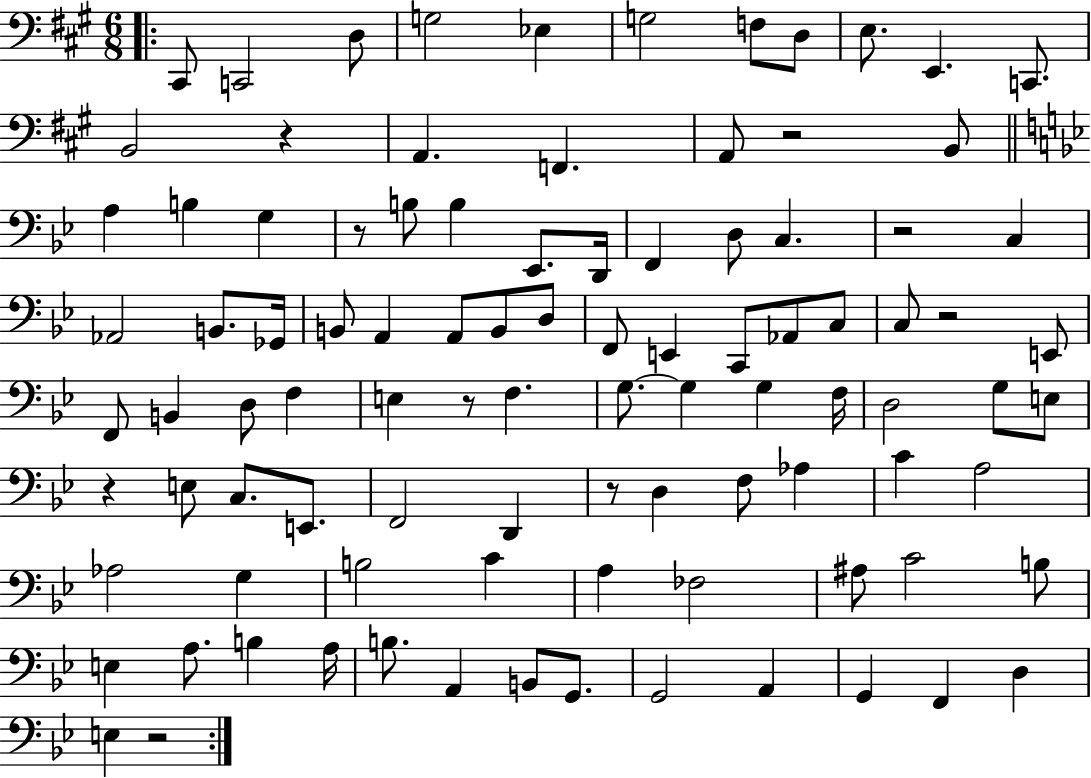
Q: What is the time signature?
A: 6/8